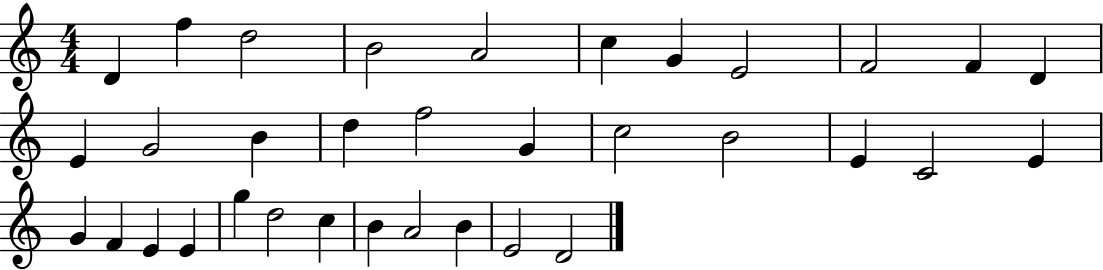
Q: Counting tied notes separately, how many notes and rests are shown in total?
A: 34